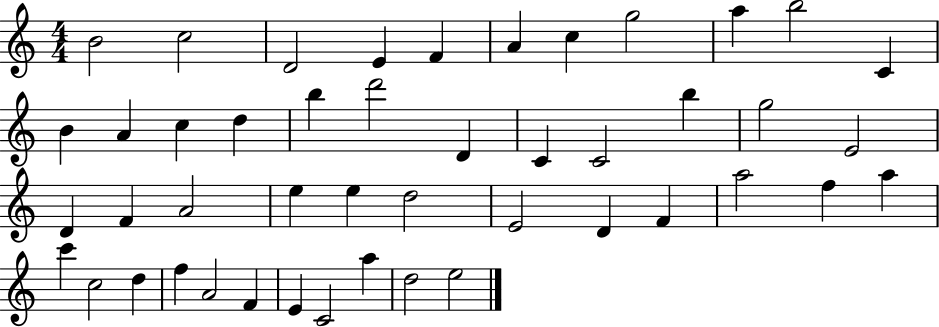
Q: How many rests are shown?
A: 0